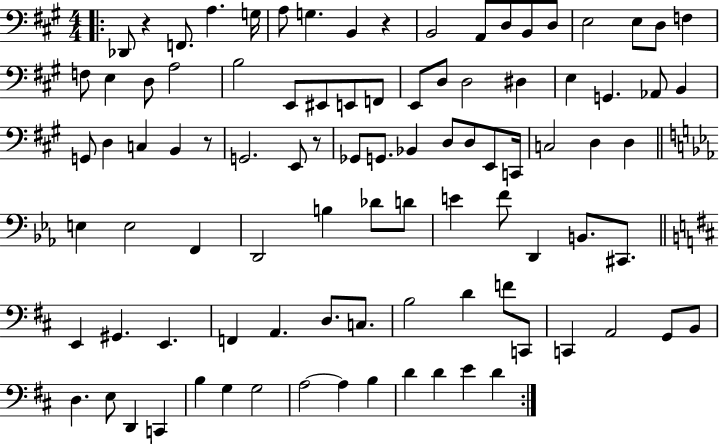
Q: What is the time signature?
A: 4/4